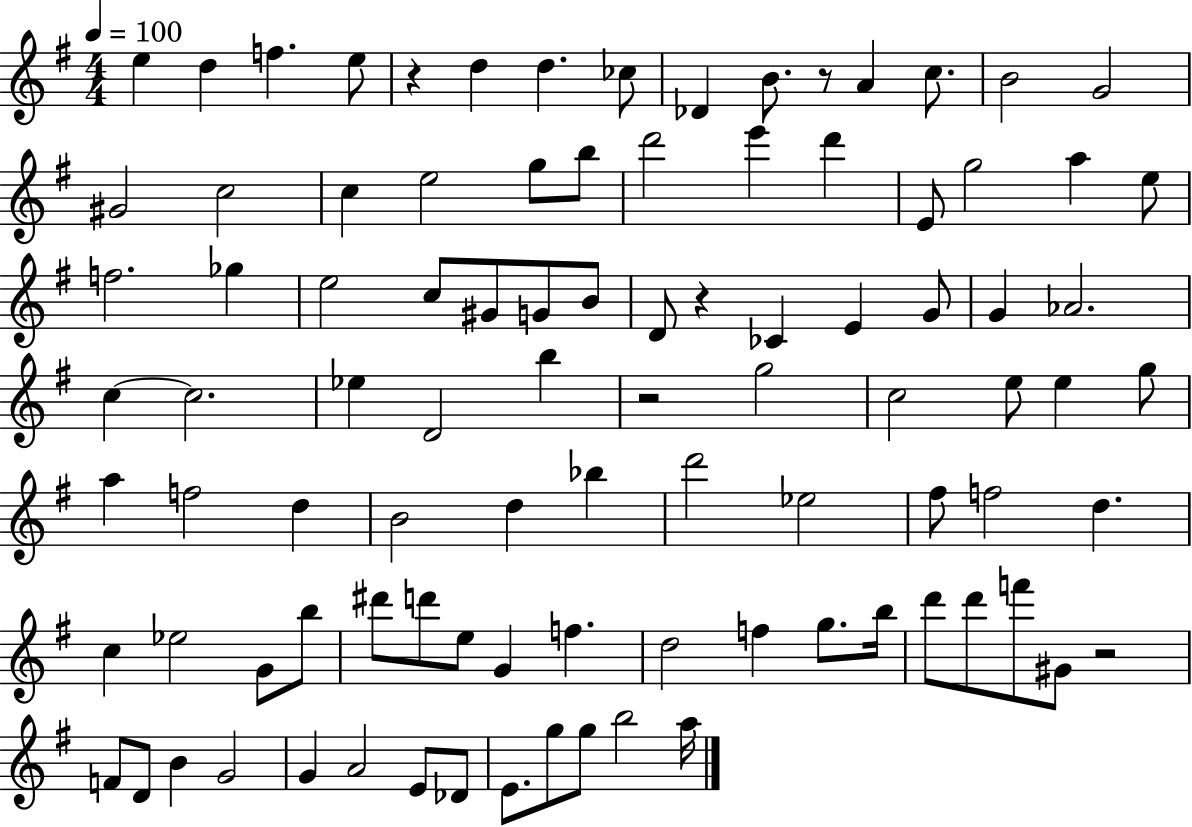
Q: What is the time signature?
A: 4/4